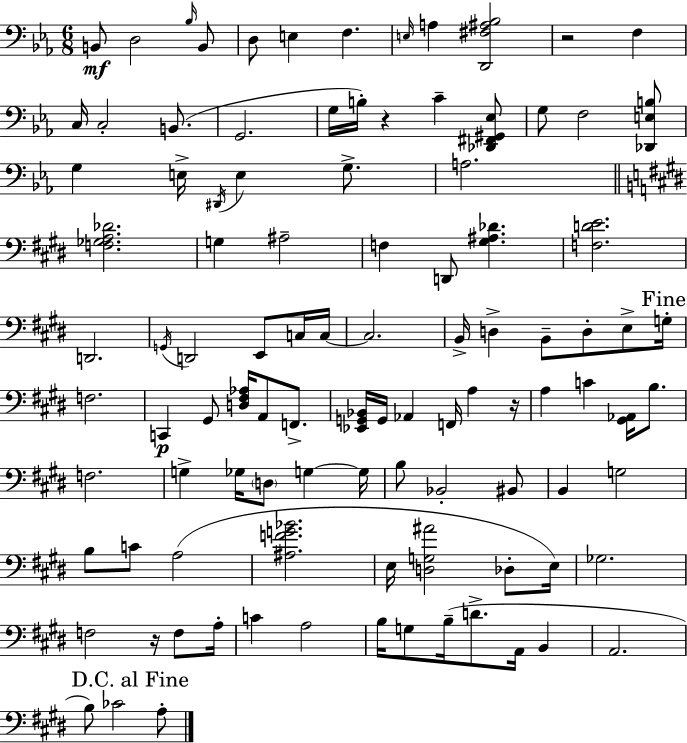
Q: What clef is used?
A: bass